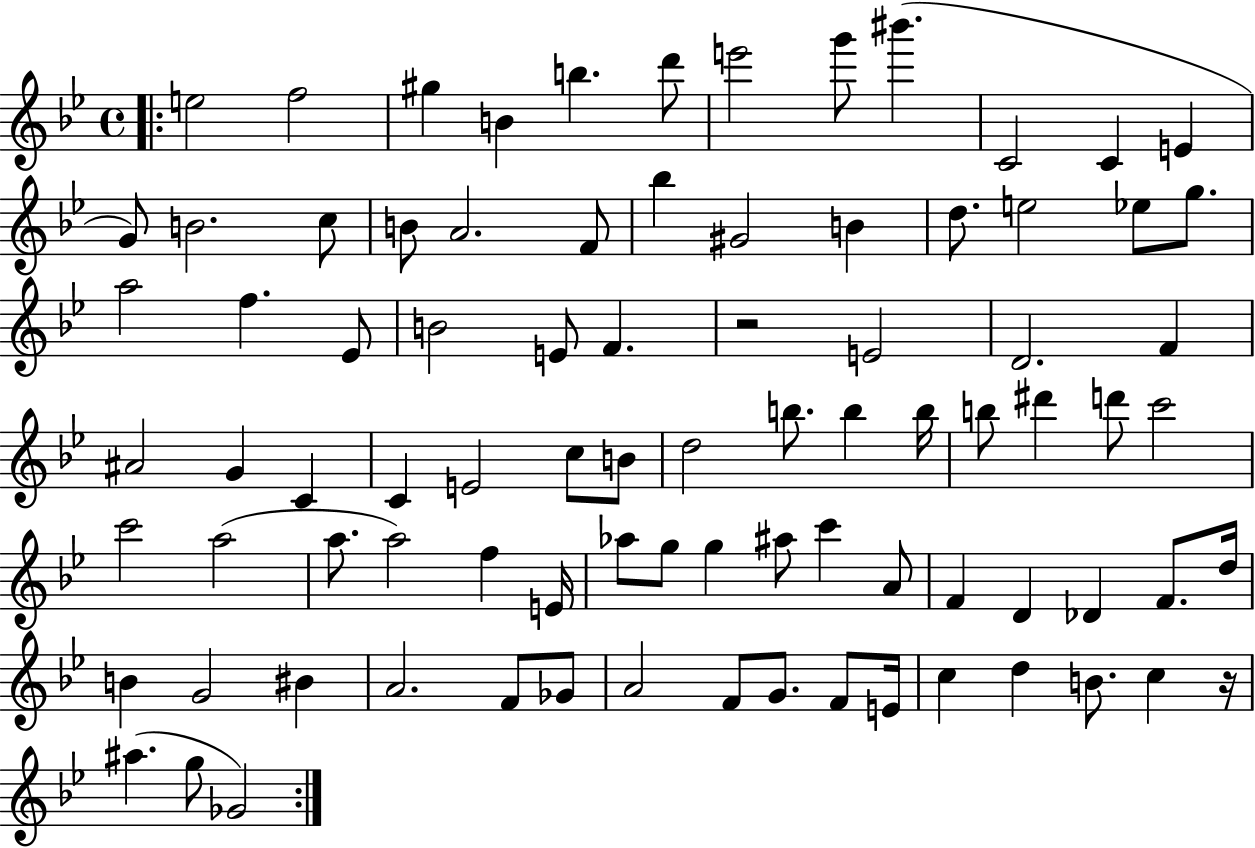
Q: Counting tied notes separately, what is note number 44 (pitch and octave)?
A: B5